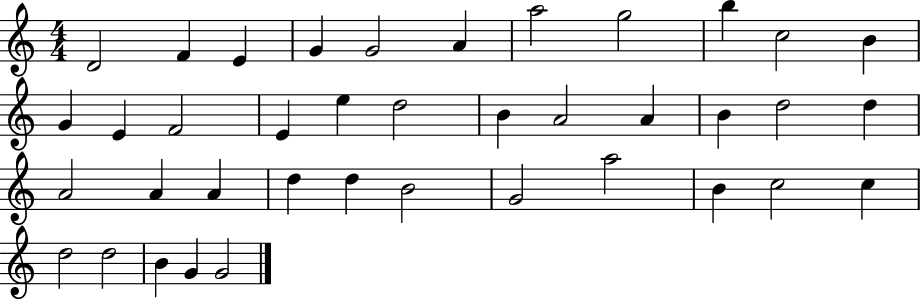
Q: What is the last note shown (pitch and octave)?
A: G4